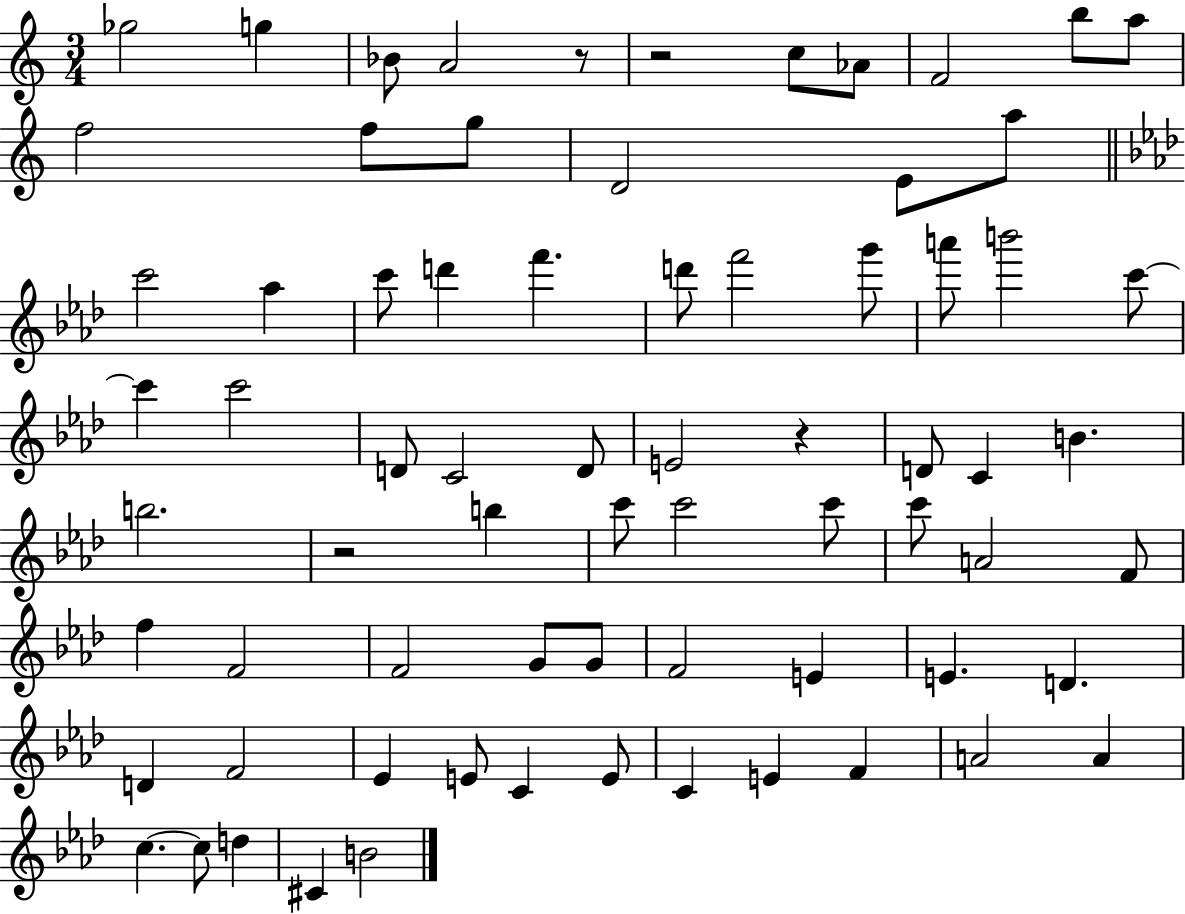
{
  \clef treble
  \numericTimeSignature
  \time 3/4
  \key c \major
  ges''2 g''4 | bes'8 a'2 r8 | r2 c''8 aes'8 | f'2 b''8 a''8 | \break f''2 f''8 g''8 | d'2 e'8 a''8 | \bar "||" \break \key f \minor c'''2 aes''4 | c'''8 d'''4 f'''4. | d'''8 f'''2 g'''8 | a'''8 b'''2 c'''8~ | \break c'''4 c'''2 | d'8 c'2 d'8 | e'2 r4 | d'8 c'4 b'4. | \break b''2. | r2 b''4 | c'''8 c'''2 c'''8 | c'''8 a'2 f'8 | \break f''4 f'2 | f'2 g'8 g'8 | f'2 e'4 | e'4. d'4. | \break d'4 f'2 | ees'4 e'8 c'4 e'8 | c'4 e'4 f'4 | a'2 a'4 | \break c''4.~ c''8 d''4 | cis'4 b'2 | \bar "|."
}